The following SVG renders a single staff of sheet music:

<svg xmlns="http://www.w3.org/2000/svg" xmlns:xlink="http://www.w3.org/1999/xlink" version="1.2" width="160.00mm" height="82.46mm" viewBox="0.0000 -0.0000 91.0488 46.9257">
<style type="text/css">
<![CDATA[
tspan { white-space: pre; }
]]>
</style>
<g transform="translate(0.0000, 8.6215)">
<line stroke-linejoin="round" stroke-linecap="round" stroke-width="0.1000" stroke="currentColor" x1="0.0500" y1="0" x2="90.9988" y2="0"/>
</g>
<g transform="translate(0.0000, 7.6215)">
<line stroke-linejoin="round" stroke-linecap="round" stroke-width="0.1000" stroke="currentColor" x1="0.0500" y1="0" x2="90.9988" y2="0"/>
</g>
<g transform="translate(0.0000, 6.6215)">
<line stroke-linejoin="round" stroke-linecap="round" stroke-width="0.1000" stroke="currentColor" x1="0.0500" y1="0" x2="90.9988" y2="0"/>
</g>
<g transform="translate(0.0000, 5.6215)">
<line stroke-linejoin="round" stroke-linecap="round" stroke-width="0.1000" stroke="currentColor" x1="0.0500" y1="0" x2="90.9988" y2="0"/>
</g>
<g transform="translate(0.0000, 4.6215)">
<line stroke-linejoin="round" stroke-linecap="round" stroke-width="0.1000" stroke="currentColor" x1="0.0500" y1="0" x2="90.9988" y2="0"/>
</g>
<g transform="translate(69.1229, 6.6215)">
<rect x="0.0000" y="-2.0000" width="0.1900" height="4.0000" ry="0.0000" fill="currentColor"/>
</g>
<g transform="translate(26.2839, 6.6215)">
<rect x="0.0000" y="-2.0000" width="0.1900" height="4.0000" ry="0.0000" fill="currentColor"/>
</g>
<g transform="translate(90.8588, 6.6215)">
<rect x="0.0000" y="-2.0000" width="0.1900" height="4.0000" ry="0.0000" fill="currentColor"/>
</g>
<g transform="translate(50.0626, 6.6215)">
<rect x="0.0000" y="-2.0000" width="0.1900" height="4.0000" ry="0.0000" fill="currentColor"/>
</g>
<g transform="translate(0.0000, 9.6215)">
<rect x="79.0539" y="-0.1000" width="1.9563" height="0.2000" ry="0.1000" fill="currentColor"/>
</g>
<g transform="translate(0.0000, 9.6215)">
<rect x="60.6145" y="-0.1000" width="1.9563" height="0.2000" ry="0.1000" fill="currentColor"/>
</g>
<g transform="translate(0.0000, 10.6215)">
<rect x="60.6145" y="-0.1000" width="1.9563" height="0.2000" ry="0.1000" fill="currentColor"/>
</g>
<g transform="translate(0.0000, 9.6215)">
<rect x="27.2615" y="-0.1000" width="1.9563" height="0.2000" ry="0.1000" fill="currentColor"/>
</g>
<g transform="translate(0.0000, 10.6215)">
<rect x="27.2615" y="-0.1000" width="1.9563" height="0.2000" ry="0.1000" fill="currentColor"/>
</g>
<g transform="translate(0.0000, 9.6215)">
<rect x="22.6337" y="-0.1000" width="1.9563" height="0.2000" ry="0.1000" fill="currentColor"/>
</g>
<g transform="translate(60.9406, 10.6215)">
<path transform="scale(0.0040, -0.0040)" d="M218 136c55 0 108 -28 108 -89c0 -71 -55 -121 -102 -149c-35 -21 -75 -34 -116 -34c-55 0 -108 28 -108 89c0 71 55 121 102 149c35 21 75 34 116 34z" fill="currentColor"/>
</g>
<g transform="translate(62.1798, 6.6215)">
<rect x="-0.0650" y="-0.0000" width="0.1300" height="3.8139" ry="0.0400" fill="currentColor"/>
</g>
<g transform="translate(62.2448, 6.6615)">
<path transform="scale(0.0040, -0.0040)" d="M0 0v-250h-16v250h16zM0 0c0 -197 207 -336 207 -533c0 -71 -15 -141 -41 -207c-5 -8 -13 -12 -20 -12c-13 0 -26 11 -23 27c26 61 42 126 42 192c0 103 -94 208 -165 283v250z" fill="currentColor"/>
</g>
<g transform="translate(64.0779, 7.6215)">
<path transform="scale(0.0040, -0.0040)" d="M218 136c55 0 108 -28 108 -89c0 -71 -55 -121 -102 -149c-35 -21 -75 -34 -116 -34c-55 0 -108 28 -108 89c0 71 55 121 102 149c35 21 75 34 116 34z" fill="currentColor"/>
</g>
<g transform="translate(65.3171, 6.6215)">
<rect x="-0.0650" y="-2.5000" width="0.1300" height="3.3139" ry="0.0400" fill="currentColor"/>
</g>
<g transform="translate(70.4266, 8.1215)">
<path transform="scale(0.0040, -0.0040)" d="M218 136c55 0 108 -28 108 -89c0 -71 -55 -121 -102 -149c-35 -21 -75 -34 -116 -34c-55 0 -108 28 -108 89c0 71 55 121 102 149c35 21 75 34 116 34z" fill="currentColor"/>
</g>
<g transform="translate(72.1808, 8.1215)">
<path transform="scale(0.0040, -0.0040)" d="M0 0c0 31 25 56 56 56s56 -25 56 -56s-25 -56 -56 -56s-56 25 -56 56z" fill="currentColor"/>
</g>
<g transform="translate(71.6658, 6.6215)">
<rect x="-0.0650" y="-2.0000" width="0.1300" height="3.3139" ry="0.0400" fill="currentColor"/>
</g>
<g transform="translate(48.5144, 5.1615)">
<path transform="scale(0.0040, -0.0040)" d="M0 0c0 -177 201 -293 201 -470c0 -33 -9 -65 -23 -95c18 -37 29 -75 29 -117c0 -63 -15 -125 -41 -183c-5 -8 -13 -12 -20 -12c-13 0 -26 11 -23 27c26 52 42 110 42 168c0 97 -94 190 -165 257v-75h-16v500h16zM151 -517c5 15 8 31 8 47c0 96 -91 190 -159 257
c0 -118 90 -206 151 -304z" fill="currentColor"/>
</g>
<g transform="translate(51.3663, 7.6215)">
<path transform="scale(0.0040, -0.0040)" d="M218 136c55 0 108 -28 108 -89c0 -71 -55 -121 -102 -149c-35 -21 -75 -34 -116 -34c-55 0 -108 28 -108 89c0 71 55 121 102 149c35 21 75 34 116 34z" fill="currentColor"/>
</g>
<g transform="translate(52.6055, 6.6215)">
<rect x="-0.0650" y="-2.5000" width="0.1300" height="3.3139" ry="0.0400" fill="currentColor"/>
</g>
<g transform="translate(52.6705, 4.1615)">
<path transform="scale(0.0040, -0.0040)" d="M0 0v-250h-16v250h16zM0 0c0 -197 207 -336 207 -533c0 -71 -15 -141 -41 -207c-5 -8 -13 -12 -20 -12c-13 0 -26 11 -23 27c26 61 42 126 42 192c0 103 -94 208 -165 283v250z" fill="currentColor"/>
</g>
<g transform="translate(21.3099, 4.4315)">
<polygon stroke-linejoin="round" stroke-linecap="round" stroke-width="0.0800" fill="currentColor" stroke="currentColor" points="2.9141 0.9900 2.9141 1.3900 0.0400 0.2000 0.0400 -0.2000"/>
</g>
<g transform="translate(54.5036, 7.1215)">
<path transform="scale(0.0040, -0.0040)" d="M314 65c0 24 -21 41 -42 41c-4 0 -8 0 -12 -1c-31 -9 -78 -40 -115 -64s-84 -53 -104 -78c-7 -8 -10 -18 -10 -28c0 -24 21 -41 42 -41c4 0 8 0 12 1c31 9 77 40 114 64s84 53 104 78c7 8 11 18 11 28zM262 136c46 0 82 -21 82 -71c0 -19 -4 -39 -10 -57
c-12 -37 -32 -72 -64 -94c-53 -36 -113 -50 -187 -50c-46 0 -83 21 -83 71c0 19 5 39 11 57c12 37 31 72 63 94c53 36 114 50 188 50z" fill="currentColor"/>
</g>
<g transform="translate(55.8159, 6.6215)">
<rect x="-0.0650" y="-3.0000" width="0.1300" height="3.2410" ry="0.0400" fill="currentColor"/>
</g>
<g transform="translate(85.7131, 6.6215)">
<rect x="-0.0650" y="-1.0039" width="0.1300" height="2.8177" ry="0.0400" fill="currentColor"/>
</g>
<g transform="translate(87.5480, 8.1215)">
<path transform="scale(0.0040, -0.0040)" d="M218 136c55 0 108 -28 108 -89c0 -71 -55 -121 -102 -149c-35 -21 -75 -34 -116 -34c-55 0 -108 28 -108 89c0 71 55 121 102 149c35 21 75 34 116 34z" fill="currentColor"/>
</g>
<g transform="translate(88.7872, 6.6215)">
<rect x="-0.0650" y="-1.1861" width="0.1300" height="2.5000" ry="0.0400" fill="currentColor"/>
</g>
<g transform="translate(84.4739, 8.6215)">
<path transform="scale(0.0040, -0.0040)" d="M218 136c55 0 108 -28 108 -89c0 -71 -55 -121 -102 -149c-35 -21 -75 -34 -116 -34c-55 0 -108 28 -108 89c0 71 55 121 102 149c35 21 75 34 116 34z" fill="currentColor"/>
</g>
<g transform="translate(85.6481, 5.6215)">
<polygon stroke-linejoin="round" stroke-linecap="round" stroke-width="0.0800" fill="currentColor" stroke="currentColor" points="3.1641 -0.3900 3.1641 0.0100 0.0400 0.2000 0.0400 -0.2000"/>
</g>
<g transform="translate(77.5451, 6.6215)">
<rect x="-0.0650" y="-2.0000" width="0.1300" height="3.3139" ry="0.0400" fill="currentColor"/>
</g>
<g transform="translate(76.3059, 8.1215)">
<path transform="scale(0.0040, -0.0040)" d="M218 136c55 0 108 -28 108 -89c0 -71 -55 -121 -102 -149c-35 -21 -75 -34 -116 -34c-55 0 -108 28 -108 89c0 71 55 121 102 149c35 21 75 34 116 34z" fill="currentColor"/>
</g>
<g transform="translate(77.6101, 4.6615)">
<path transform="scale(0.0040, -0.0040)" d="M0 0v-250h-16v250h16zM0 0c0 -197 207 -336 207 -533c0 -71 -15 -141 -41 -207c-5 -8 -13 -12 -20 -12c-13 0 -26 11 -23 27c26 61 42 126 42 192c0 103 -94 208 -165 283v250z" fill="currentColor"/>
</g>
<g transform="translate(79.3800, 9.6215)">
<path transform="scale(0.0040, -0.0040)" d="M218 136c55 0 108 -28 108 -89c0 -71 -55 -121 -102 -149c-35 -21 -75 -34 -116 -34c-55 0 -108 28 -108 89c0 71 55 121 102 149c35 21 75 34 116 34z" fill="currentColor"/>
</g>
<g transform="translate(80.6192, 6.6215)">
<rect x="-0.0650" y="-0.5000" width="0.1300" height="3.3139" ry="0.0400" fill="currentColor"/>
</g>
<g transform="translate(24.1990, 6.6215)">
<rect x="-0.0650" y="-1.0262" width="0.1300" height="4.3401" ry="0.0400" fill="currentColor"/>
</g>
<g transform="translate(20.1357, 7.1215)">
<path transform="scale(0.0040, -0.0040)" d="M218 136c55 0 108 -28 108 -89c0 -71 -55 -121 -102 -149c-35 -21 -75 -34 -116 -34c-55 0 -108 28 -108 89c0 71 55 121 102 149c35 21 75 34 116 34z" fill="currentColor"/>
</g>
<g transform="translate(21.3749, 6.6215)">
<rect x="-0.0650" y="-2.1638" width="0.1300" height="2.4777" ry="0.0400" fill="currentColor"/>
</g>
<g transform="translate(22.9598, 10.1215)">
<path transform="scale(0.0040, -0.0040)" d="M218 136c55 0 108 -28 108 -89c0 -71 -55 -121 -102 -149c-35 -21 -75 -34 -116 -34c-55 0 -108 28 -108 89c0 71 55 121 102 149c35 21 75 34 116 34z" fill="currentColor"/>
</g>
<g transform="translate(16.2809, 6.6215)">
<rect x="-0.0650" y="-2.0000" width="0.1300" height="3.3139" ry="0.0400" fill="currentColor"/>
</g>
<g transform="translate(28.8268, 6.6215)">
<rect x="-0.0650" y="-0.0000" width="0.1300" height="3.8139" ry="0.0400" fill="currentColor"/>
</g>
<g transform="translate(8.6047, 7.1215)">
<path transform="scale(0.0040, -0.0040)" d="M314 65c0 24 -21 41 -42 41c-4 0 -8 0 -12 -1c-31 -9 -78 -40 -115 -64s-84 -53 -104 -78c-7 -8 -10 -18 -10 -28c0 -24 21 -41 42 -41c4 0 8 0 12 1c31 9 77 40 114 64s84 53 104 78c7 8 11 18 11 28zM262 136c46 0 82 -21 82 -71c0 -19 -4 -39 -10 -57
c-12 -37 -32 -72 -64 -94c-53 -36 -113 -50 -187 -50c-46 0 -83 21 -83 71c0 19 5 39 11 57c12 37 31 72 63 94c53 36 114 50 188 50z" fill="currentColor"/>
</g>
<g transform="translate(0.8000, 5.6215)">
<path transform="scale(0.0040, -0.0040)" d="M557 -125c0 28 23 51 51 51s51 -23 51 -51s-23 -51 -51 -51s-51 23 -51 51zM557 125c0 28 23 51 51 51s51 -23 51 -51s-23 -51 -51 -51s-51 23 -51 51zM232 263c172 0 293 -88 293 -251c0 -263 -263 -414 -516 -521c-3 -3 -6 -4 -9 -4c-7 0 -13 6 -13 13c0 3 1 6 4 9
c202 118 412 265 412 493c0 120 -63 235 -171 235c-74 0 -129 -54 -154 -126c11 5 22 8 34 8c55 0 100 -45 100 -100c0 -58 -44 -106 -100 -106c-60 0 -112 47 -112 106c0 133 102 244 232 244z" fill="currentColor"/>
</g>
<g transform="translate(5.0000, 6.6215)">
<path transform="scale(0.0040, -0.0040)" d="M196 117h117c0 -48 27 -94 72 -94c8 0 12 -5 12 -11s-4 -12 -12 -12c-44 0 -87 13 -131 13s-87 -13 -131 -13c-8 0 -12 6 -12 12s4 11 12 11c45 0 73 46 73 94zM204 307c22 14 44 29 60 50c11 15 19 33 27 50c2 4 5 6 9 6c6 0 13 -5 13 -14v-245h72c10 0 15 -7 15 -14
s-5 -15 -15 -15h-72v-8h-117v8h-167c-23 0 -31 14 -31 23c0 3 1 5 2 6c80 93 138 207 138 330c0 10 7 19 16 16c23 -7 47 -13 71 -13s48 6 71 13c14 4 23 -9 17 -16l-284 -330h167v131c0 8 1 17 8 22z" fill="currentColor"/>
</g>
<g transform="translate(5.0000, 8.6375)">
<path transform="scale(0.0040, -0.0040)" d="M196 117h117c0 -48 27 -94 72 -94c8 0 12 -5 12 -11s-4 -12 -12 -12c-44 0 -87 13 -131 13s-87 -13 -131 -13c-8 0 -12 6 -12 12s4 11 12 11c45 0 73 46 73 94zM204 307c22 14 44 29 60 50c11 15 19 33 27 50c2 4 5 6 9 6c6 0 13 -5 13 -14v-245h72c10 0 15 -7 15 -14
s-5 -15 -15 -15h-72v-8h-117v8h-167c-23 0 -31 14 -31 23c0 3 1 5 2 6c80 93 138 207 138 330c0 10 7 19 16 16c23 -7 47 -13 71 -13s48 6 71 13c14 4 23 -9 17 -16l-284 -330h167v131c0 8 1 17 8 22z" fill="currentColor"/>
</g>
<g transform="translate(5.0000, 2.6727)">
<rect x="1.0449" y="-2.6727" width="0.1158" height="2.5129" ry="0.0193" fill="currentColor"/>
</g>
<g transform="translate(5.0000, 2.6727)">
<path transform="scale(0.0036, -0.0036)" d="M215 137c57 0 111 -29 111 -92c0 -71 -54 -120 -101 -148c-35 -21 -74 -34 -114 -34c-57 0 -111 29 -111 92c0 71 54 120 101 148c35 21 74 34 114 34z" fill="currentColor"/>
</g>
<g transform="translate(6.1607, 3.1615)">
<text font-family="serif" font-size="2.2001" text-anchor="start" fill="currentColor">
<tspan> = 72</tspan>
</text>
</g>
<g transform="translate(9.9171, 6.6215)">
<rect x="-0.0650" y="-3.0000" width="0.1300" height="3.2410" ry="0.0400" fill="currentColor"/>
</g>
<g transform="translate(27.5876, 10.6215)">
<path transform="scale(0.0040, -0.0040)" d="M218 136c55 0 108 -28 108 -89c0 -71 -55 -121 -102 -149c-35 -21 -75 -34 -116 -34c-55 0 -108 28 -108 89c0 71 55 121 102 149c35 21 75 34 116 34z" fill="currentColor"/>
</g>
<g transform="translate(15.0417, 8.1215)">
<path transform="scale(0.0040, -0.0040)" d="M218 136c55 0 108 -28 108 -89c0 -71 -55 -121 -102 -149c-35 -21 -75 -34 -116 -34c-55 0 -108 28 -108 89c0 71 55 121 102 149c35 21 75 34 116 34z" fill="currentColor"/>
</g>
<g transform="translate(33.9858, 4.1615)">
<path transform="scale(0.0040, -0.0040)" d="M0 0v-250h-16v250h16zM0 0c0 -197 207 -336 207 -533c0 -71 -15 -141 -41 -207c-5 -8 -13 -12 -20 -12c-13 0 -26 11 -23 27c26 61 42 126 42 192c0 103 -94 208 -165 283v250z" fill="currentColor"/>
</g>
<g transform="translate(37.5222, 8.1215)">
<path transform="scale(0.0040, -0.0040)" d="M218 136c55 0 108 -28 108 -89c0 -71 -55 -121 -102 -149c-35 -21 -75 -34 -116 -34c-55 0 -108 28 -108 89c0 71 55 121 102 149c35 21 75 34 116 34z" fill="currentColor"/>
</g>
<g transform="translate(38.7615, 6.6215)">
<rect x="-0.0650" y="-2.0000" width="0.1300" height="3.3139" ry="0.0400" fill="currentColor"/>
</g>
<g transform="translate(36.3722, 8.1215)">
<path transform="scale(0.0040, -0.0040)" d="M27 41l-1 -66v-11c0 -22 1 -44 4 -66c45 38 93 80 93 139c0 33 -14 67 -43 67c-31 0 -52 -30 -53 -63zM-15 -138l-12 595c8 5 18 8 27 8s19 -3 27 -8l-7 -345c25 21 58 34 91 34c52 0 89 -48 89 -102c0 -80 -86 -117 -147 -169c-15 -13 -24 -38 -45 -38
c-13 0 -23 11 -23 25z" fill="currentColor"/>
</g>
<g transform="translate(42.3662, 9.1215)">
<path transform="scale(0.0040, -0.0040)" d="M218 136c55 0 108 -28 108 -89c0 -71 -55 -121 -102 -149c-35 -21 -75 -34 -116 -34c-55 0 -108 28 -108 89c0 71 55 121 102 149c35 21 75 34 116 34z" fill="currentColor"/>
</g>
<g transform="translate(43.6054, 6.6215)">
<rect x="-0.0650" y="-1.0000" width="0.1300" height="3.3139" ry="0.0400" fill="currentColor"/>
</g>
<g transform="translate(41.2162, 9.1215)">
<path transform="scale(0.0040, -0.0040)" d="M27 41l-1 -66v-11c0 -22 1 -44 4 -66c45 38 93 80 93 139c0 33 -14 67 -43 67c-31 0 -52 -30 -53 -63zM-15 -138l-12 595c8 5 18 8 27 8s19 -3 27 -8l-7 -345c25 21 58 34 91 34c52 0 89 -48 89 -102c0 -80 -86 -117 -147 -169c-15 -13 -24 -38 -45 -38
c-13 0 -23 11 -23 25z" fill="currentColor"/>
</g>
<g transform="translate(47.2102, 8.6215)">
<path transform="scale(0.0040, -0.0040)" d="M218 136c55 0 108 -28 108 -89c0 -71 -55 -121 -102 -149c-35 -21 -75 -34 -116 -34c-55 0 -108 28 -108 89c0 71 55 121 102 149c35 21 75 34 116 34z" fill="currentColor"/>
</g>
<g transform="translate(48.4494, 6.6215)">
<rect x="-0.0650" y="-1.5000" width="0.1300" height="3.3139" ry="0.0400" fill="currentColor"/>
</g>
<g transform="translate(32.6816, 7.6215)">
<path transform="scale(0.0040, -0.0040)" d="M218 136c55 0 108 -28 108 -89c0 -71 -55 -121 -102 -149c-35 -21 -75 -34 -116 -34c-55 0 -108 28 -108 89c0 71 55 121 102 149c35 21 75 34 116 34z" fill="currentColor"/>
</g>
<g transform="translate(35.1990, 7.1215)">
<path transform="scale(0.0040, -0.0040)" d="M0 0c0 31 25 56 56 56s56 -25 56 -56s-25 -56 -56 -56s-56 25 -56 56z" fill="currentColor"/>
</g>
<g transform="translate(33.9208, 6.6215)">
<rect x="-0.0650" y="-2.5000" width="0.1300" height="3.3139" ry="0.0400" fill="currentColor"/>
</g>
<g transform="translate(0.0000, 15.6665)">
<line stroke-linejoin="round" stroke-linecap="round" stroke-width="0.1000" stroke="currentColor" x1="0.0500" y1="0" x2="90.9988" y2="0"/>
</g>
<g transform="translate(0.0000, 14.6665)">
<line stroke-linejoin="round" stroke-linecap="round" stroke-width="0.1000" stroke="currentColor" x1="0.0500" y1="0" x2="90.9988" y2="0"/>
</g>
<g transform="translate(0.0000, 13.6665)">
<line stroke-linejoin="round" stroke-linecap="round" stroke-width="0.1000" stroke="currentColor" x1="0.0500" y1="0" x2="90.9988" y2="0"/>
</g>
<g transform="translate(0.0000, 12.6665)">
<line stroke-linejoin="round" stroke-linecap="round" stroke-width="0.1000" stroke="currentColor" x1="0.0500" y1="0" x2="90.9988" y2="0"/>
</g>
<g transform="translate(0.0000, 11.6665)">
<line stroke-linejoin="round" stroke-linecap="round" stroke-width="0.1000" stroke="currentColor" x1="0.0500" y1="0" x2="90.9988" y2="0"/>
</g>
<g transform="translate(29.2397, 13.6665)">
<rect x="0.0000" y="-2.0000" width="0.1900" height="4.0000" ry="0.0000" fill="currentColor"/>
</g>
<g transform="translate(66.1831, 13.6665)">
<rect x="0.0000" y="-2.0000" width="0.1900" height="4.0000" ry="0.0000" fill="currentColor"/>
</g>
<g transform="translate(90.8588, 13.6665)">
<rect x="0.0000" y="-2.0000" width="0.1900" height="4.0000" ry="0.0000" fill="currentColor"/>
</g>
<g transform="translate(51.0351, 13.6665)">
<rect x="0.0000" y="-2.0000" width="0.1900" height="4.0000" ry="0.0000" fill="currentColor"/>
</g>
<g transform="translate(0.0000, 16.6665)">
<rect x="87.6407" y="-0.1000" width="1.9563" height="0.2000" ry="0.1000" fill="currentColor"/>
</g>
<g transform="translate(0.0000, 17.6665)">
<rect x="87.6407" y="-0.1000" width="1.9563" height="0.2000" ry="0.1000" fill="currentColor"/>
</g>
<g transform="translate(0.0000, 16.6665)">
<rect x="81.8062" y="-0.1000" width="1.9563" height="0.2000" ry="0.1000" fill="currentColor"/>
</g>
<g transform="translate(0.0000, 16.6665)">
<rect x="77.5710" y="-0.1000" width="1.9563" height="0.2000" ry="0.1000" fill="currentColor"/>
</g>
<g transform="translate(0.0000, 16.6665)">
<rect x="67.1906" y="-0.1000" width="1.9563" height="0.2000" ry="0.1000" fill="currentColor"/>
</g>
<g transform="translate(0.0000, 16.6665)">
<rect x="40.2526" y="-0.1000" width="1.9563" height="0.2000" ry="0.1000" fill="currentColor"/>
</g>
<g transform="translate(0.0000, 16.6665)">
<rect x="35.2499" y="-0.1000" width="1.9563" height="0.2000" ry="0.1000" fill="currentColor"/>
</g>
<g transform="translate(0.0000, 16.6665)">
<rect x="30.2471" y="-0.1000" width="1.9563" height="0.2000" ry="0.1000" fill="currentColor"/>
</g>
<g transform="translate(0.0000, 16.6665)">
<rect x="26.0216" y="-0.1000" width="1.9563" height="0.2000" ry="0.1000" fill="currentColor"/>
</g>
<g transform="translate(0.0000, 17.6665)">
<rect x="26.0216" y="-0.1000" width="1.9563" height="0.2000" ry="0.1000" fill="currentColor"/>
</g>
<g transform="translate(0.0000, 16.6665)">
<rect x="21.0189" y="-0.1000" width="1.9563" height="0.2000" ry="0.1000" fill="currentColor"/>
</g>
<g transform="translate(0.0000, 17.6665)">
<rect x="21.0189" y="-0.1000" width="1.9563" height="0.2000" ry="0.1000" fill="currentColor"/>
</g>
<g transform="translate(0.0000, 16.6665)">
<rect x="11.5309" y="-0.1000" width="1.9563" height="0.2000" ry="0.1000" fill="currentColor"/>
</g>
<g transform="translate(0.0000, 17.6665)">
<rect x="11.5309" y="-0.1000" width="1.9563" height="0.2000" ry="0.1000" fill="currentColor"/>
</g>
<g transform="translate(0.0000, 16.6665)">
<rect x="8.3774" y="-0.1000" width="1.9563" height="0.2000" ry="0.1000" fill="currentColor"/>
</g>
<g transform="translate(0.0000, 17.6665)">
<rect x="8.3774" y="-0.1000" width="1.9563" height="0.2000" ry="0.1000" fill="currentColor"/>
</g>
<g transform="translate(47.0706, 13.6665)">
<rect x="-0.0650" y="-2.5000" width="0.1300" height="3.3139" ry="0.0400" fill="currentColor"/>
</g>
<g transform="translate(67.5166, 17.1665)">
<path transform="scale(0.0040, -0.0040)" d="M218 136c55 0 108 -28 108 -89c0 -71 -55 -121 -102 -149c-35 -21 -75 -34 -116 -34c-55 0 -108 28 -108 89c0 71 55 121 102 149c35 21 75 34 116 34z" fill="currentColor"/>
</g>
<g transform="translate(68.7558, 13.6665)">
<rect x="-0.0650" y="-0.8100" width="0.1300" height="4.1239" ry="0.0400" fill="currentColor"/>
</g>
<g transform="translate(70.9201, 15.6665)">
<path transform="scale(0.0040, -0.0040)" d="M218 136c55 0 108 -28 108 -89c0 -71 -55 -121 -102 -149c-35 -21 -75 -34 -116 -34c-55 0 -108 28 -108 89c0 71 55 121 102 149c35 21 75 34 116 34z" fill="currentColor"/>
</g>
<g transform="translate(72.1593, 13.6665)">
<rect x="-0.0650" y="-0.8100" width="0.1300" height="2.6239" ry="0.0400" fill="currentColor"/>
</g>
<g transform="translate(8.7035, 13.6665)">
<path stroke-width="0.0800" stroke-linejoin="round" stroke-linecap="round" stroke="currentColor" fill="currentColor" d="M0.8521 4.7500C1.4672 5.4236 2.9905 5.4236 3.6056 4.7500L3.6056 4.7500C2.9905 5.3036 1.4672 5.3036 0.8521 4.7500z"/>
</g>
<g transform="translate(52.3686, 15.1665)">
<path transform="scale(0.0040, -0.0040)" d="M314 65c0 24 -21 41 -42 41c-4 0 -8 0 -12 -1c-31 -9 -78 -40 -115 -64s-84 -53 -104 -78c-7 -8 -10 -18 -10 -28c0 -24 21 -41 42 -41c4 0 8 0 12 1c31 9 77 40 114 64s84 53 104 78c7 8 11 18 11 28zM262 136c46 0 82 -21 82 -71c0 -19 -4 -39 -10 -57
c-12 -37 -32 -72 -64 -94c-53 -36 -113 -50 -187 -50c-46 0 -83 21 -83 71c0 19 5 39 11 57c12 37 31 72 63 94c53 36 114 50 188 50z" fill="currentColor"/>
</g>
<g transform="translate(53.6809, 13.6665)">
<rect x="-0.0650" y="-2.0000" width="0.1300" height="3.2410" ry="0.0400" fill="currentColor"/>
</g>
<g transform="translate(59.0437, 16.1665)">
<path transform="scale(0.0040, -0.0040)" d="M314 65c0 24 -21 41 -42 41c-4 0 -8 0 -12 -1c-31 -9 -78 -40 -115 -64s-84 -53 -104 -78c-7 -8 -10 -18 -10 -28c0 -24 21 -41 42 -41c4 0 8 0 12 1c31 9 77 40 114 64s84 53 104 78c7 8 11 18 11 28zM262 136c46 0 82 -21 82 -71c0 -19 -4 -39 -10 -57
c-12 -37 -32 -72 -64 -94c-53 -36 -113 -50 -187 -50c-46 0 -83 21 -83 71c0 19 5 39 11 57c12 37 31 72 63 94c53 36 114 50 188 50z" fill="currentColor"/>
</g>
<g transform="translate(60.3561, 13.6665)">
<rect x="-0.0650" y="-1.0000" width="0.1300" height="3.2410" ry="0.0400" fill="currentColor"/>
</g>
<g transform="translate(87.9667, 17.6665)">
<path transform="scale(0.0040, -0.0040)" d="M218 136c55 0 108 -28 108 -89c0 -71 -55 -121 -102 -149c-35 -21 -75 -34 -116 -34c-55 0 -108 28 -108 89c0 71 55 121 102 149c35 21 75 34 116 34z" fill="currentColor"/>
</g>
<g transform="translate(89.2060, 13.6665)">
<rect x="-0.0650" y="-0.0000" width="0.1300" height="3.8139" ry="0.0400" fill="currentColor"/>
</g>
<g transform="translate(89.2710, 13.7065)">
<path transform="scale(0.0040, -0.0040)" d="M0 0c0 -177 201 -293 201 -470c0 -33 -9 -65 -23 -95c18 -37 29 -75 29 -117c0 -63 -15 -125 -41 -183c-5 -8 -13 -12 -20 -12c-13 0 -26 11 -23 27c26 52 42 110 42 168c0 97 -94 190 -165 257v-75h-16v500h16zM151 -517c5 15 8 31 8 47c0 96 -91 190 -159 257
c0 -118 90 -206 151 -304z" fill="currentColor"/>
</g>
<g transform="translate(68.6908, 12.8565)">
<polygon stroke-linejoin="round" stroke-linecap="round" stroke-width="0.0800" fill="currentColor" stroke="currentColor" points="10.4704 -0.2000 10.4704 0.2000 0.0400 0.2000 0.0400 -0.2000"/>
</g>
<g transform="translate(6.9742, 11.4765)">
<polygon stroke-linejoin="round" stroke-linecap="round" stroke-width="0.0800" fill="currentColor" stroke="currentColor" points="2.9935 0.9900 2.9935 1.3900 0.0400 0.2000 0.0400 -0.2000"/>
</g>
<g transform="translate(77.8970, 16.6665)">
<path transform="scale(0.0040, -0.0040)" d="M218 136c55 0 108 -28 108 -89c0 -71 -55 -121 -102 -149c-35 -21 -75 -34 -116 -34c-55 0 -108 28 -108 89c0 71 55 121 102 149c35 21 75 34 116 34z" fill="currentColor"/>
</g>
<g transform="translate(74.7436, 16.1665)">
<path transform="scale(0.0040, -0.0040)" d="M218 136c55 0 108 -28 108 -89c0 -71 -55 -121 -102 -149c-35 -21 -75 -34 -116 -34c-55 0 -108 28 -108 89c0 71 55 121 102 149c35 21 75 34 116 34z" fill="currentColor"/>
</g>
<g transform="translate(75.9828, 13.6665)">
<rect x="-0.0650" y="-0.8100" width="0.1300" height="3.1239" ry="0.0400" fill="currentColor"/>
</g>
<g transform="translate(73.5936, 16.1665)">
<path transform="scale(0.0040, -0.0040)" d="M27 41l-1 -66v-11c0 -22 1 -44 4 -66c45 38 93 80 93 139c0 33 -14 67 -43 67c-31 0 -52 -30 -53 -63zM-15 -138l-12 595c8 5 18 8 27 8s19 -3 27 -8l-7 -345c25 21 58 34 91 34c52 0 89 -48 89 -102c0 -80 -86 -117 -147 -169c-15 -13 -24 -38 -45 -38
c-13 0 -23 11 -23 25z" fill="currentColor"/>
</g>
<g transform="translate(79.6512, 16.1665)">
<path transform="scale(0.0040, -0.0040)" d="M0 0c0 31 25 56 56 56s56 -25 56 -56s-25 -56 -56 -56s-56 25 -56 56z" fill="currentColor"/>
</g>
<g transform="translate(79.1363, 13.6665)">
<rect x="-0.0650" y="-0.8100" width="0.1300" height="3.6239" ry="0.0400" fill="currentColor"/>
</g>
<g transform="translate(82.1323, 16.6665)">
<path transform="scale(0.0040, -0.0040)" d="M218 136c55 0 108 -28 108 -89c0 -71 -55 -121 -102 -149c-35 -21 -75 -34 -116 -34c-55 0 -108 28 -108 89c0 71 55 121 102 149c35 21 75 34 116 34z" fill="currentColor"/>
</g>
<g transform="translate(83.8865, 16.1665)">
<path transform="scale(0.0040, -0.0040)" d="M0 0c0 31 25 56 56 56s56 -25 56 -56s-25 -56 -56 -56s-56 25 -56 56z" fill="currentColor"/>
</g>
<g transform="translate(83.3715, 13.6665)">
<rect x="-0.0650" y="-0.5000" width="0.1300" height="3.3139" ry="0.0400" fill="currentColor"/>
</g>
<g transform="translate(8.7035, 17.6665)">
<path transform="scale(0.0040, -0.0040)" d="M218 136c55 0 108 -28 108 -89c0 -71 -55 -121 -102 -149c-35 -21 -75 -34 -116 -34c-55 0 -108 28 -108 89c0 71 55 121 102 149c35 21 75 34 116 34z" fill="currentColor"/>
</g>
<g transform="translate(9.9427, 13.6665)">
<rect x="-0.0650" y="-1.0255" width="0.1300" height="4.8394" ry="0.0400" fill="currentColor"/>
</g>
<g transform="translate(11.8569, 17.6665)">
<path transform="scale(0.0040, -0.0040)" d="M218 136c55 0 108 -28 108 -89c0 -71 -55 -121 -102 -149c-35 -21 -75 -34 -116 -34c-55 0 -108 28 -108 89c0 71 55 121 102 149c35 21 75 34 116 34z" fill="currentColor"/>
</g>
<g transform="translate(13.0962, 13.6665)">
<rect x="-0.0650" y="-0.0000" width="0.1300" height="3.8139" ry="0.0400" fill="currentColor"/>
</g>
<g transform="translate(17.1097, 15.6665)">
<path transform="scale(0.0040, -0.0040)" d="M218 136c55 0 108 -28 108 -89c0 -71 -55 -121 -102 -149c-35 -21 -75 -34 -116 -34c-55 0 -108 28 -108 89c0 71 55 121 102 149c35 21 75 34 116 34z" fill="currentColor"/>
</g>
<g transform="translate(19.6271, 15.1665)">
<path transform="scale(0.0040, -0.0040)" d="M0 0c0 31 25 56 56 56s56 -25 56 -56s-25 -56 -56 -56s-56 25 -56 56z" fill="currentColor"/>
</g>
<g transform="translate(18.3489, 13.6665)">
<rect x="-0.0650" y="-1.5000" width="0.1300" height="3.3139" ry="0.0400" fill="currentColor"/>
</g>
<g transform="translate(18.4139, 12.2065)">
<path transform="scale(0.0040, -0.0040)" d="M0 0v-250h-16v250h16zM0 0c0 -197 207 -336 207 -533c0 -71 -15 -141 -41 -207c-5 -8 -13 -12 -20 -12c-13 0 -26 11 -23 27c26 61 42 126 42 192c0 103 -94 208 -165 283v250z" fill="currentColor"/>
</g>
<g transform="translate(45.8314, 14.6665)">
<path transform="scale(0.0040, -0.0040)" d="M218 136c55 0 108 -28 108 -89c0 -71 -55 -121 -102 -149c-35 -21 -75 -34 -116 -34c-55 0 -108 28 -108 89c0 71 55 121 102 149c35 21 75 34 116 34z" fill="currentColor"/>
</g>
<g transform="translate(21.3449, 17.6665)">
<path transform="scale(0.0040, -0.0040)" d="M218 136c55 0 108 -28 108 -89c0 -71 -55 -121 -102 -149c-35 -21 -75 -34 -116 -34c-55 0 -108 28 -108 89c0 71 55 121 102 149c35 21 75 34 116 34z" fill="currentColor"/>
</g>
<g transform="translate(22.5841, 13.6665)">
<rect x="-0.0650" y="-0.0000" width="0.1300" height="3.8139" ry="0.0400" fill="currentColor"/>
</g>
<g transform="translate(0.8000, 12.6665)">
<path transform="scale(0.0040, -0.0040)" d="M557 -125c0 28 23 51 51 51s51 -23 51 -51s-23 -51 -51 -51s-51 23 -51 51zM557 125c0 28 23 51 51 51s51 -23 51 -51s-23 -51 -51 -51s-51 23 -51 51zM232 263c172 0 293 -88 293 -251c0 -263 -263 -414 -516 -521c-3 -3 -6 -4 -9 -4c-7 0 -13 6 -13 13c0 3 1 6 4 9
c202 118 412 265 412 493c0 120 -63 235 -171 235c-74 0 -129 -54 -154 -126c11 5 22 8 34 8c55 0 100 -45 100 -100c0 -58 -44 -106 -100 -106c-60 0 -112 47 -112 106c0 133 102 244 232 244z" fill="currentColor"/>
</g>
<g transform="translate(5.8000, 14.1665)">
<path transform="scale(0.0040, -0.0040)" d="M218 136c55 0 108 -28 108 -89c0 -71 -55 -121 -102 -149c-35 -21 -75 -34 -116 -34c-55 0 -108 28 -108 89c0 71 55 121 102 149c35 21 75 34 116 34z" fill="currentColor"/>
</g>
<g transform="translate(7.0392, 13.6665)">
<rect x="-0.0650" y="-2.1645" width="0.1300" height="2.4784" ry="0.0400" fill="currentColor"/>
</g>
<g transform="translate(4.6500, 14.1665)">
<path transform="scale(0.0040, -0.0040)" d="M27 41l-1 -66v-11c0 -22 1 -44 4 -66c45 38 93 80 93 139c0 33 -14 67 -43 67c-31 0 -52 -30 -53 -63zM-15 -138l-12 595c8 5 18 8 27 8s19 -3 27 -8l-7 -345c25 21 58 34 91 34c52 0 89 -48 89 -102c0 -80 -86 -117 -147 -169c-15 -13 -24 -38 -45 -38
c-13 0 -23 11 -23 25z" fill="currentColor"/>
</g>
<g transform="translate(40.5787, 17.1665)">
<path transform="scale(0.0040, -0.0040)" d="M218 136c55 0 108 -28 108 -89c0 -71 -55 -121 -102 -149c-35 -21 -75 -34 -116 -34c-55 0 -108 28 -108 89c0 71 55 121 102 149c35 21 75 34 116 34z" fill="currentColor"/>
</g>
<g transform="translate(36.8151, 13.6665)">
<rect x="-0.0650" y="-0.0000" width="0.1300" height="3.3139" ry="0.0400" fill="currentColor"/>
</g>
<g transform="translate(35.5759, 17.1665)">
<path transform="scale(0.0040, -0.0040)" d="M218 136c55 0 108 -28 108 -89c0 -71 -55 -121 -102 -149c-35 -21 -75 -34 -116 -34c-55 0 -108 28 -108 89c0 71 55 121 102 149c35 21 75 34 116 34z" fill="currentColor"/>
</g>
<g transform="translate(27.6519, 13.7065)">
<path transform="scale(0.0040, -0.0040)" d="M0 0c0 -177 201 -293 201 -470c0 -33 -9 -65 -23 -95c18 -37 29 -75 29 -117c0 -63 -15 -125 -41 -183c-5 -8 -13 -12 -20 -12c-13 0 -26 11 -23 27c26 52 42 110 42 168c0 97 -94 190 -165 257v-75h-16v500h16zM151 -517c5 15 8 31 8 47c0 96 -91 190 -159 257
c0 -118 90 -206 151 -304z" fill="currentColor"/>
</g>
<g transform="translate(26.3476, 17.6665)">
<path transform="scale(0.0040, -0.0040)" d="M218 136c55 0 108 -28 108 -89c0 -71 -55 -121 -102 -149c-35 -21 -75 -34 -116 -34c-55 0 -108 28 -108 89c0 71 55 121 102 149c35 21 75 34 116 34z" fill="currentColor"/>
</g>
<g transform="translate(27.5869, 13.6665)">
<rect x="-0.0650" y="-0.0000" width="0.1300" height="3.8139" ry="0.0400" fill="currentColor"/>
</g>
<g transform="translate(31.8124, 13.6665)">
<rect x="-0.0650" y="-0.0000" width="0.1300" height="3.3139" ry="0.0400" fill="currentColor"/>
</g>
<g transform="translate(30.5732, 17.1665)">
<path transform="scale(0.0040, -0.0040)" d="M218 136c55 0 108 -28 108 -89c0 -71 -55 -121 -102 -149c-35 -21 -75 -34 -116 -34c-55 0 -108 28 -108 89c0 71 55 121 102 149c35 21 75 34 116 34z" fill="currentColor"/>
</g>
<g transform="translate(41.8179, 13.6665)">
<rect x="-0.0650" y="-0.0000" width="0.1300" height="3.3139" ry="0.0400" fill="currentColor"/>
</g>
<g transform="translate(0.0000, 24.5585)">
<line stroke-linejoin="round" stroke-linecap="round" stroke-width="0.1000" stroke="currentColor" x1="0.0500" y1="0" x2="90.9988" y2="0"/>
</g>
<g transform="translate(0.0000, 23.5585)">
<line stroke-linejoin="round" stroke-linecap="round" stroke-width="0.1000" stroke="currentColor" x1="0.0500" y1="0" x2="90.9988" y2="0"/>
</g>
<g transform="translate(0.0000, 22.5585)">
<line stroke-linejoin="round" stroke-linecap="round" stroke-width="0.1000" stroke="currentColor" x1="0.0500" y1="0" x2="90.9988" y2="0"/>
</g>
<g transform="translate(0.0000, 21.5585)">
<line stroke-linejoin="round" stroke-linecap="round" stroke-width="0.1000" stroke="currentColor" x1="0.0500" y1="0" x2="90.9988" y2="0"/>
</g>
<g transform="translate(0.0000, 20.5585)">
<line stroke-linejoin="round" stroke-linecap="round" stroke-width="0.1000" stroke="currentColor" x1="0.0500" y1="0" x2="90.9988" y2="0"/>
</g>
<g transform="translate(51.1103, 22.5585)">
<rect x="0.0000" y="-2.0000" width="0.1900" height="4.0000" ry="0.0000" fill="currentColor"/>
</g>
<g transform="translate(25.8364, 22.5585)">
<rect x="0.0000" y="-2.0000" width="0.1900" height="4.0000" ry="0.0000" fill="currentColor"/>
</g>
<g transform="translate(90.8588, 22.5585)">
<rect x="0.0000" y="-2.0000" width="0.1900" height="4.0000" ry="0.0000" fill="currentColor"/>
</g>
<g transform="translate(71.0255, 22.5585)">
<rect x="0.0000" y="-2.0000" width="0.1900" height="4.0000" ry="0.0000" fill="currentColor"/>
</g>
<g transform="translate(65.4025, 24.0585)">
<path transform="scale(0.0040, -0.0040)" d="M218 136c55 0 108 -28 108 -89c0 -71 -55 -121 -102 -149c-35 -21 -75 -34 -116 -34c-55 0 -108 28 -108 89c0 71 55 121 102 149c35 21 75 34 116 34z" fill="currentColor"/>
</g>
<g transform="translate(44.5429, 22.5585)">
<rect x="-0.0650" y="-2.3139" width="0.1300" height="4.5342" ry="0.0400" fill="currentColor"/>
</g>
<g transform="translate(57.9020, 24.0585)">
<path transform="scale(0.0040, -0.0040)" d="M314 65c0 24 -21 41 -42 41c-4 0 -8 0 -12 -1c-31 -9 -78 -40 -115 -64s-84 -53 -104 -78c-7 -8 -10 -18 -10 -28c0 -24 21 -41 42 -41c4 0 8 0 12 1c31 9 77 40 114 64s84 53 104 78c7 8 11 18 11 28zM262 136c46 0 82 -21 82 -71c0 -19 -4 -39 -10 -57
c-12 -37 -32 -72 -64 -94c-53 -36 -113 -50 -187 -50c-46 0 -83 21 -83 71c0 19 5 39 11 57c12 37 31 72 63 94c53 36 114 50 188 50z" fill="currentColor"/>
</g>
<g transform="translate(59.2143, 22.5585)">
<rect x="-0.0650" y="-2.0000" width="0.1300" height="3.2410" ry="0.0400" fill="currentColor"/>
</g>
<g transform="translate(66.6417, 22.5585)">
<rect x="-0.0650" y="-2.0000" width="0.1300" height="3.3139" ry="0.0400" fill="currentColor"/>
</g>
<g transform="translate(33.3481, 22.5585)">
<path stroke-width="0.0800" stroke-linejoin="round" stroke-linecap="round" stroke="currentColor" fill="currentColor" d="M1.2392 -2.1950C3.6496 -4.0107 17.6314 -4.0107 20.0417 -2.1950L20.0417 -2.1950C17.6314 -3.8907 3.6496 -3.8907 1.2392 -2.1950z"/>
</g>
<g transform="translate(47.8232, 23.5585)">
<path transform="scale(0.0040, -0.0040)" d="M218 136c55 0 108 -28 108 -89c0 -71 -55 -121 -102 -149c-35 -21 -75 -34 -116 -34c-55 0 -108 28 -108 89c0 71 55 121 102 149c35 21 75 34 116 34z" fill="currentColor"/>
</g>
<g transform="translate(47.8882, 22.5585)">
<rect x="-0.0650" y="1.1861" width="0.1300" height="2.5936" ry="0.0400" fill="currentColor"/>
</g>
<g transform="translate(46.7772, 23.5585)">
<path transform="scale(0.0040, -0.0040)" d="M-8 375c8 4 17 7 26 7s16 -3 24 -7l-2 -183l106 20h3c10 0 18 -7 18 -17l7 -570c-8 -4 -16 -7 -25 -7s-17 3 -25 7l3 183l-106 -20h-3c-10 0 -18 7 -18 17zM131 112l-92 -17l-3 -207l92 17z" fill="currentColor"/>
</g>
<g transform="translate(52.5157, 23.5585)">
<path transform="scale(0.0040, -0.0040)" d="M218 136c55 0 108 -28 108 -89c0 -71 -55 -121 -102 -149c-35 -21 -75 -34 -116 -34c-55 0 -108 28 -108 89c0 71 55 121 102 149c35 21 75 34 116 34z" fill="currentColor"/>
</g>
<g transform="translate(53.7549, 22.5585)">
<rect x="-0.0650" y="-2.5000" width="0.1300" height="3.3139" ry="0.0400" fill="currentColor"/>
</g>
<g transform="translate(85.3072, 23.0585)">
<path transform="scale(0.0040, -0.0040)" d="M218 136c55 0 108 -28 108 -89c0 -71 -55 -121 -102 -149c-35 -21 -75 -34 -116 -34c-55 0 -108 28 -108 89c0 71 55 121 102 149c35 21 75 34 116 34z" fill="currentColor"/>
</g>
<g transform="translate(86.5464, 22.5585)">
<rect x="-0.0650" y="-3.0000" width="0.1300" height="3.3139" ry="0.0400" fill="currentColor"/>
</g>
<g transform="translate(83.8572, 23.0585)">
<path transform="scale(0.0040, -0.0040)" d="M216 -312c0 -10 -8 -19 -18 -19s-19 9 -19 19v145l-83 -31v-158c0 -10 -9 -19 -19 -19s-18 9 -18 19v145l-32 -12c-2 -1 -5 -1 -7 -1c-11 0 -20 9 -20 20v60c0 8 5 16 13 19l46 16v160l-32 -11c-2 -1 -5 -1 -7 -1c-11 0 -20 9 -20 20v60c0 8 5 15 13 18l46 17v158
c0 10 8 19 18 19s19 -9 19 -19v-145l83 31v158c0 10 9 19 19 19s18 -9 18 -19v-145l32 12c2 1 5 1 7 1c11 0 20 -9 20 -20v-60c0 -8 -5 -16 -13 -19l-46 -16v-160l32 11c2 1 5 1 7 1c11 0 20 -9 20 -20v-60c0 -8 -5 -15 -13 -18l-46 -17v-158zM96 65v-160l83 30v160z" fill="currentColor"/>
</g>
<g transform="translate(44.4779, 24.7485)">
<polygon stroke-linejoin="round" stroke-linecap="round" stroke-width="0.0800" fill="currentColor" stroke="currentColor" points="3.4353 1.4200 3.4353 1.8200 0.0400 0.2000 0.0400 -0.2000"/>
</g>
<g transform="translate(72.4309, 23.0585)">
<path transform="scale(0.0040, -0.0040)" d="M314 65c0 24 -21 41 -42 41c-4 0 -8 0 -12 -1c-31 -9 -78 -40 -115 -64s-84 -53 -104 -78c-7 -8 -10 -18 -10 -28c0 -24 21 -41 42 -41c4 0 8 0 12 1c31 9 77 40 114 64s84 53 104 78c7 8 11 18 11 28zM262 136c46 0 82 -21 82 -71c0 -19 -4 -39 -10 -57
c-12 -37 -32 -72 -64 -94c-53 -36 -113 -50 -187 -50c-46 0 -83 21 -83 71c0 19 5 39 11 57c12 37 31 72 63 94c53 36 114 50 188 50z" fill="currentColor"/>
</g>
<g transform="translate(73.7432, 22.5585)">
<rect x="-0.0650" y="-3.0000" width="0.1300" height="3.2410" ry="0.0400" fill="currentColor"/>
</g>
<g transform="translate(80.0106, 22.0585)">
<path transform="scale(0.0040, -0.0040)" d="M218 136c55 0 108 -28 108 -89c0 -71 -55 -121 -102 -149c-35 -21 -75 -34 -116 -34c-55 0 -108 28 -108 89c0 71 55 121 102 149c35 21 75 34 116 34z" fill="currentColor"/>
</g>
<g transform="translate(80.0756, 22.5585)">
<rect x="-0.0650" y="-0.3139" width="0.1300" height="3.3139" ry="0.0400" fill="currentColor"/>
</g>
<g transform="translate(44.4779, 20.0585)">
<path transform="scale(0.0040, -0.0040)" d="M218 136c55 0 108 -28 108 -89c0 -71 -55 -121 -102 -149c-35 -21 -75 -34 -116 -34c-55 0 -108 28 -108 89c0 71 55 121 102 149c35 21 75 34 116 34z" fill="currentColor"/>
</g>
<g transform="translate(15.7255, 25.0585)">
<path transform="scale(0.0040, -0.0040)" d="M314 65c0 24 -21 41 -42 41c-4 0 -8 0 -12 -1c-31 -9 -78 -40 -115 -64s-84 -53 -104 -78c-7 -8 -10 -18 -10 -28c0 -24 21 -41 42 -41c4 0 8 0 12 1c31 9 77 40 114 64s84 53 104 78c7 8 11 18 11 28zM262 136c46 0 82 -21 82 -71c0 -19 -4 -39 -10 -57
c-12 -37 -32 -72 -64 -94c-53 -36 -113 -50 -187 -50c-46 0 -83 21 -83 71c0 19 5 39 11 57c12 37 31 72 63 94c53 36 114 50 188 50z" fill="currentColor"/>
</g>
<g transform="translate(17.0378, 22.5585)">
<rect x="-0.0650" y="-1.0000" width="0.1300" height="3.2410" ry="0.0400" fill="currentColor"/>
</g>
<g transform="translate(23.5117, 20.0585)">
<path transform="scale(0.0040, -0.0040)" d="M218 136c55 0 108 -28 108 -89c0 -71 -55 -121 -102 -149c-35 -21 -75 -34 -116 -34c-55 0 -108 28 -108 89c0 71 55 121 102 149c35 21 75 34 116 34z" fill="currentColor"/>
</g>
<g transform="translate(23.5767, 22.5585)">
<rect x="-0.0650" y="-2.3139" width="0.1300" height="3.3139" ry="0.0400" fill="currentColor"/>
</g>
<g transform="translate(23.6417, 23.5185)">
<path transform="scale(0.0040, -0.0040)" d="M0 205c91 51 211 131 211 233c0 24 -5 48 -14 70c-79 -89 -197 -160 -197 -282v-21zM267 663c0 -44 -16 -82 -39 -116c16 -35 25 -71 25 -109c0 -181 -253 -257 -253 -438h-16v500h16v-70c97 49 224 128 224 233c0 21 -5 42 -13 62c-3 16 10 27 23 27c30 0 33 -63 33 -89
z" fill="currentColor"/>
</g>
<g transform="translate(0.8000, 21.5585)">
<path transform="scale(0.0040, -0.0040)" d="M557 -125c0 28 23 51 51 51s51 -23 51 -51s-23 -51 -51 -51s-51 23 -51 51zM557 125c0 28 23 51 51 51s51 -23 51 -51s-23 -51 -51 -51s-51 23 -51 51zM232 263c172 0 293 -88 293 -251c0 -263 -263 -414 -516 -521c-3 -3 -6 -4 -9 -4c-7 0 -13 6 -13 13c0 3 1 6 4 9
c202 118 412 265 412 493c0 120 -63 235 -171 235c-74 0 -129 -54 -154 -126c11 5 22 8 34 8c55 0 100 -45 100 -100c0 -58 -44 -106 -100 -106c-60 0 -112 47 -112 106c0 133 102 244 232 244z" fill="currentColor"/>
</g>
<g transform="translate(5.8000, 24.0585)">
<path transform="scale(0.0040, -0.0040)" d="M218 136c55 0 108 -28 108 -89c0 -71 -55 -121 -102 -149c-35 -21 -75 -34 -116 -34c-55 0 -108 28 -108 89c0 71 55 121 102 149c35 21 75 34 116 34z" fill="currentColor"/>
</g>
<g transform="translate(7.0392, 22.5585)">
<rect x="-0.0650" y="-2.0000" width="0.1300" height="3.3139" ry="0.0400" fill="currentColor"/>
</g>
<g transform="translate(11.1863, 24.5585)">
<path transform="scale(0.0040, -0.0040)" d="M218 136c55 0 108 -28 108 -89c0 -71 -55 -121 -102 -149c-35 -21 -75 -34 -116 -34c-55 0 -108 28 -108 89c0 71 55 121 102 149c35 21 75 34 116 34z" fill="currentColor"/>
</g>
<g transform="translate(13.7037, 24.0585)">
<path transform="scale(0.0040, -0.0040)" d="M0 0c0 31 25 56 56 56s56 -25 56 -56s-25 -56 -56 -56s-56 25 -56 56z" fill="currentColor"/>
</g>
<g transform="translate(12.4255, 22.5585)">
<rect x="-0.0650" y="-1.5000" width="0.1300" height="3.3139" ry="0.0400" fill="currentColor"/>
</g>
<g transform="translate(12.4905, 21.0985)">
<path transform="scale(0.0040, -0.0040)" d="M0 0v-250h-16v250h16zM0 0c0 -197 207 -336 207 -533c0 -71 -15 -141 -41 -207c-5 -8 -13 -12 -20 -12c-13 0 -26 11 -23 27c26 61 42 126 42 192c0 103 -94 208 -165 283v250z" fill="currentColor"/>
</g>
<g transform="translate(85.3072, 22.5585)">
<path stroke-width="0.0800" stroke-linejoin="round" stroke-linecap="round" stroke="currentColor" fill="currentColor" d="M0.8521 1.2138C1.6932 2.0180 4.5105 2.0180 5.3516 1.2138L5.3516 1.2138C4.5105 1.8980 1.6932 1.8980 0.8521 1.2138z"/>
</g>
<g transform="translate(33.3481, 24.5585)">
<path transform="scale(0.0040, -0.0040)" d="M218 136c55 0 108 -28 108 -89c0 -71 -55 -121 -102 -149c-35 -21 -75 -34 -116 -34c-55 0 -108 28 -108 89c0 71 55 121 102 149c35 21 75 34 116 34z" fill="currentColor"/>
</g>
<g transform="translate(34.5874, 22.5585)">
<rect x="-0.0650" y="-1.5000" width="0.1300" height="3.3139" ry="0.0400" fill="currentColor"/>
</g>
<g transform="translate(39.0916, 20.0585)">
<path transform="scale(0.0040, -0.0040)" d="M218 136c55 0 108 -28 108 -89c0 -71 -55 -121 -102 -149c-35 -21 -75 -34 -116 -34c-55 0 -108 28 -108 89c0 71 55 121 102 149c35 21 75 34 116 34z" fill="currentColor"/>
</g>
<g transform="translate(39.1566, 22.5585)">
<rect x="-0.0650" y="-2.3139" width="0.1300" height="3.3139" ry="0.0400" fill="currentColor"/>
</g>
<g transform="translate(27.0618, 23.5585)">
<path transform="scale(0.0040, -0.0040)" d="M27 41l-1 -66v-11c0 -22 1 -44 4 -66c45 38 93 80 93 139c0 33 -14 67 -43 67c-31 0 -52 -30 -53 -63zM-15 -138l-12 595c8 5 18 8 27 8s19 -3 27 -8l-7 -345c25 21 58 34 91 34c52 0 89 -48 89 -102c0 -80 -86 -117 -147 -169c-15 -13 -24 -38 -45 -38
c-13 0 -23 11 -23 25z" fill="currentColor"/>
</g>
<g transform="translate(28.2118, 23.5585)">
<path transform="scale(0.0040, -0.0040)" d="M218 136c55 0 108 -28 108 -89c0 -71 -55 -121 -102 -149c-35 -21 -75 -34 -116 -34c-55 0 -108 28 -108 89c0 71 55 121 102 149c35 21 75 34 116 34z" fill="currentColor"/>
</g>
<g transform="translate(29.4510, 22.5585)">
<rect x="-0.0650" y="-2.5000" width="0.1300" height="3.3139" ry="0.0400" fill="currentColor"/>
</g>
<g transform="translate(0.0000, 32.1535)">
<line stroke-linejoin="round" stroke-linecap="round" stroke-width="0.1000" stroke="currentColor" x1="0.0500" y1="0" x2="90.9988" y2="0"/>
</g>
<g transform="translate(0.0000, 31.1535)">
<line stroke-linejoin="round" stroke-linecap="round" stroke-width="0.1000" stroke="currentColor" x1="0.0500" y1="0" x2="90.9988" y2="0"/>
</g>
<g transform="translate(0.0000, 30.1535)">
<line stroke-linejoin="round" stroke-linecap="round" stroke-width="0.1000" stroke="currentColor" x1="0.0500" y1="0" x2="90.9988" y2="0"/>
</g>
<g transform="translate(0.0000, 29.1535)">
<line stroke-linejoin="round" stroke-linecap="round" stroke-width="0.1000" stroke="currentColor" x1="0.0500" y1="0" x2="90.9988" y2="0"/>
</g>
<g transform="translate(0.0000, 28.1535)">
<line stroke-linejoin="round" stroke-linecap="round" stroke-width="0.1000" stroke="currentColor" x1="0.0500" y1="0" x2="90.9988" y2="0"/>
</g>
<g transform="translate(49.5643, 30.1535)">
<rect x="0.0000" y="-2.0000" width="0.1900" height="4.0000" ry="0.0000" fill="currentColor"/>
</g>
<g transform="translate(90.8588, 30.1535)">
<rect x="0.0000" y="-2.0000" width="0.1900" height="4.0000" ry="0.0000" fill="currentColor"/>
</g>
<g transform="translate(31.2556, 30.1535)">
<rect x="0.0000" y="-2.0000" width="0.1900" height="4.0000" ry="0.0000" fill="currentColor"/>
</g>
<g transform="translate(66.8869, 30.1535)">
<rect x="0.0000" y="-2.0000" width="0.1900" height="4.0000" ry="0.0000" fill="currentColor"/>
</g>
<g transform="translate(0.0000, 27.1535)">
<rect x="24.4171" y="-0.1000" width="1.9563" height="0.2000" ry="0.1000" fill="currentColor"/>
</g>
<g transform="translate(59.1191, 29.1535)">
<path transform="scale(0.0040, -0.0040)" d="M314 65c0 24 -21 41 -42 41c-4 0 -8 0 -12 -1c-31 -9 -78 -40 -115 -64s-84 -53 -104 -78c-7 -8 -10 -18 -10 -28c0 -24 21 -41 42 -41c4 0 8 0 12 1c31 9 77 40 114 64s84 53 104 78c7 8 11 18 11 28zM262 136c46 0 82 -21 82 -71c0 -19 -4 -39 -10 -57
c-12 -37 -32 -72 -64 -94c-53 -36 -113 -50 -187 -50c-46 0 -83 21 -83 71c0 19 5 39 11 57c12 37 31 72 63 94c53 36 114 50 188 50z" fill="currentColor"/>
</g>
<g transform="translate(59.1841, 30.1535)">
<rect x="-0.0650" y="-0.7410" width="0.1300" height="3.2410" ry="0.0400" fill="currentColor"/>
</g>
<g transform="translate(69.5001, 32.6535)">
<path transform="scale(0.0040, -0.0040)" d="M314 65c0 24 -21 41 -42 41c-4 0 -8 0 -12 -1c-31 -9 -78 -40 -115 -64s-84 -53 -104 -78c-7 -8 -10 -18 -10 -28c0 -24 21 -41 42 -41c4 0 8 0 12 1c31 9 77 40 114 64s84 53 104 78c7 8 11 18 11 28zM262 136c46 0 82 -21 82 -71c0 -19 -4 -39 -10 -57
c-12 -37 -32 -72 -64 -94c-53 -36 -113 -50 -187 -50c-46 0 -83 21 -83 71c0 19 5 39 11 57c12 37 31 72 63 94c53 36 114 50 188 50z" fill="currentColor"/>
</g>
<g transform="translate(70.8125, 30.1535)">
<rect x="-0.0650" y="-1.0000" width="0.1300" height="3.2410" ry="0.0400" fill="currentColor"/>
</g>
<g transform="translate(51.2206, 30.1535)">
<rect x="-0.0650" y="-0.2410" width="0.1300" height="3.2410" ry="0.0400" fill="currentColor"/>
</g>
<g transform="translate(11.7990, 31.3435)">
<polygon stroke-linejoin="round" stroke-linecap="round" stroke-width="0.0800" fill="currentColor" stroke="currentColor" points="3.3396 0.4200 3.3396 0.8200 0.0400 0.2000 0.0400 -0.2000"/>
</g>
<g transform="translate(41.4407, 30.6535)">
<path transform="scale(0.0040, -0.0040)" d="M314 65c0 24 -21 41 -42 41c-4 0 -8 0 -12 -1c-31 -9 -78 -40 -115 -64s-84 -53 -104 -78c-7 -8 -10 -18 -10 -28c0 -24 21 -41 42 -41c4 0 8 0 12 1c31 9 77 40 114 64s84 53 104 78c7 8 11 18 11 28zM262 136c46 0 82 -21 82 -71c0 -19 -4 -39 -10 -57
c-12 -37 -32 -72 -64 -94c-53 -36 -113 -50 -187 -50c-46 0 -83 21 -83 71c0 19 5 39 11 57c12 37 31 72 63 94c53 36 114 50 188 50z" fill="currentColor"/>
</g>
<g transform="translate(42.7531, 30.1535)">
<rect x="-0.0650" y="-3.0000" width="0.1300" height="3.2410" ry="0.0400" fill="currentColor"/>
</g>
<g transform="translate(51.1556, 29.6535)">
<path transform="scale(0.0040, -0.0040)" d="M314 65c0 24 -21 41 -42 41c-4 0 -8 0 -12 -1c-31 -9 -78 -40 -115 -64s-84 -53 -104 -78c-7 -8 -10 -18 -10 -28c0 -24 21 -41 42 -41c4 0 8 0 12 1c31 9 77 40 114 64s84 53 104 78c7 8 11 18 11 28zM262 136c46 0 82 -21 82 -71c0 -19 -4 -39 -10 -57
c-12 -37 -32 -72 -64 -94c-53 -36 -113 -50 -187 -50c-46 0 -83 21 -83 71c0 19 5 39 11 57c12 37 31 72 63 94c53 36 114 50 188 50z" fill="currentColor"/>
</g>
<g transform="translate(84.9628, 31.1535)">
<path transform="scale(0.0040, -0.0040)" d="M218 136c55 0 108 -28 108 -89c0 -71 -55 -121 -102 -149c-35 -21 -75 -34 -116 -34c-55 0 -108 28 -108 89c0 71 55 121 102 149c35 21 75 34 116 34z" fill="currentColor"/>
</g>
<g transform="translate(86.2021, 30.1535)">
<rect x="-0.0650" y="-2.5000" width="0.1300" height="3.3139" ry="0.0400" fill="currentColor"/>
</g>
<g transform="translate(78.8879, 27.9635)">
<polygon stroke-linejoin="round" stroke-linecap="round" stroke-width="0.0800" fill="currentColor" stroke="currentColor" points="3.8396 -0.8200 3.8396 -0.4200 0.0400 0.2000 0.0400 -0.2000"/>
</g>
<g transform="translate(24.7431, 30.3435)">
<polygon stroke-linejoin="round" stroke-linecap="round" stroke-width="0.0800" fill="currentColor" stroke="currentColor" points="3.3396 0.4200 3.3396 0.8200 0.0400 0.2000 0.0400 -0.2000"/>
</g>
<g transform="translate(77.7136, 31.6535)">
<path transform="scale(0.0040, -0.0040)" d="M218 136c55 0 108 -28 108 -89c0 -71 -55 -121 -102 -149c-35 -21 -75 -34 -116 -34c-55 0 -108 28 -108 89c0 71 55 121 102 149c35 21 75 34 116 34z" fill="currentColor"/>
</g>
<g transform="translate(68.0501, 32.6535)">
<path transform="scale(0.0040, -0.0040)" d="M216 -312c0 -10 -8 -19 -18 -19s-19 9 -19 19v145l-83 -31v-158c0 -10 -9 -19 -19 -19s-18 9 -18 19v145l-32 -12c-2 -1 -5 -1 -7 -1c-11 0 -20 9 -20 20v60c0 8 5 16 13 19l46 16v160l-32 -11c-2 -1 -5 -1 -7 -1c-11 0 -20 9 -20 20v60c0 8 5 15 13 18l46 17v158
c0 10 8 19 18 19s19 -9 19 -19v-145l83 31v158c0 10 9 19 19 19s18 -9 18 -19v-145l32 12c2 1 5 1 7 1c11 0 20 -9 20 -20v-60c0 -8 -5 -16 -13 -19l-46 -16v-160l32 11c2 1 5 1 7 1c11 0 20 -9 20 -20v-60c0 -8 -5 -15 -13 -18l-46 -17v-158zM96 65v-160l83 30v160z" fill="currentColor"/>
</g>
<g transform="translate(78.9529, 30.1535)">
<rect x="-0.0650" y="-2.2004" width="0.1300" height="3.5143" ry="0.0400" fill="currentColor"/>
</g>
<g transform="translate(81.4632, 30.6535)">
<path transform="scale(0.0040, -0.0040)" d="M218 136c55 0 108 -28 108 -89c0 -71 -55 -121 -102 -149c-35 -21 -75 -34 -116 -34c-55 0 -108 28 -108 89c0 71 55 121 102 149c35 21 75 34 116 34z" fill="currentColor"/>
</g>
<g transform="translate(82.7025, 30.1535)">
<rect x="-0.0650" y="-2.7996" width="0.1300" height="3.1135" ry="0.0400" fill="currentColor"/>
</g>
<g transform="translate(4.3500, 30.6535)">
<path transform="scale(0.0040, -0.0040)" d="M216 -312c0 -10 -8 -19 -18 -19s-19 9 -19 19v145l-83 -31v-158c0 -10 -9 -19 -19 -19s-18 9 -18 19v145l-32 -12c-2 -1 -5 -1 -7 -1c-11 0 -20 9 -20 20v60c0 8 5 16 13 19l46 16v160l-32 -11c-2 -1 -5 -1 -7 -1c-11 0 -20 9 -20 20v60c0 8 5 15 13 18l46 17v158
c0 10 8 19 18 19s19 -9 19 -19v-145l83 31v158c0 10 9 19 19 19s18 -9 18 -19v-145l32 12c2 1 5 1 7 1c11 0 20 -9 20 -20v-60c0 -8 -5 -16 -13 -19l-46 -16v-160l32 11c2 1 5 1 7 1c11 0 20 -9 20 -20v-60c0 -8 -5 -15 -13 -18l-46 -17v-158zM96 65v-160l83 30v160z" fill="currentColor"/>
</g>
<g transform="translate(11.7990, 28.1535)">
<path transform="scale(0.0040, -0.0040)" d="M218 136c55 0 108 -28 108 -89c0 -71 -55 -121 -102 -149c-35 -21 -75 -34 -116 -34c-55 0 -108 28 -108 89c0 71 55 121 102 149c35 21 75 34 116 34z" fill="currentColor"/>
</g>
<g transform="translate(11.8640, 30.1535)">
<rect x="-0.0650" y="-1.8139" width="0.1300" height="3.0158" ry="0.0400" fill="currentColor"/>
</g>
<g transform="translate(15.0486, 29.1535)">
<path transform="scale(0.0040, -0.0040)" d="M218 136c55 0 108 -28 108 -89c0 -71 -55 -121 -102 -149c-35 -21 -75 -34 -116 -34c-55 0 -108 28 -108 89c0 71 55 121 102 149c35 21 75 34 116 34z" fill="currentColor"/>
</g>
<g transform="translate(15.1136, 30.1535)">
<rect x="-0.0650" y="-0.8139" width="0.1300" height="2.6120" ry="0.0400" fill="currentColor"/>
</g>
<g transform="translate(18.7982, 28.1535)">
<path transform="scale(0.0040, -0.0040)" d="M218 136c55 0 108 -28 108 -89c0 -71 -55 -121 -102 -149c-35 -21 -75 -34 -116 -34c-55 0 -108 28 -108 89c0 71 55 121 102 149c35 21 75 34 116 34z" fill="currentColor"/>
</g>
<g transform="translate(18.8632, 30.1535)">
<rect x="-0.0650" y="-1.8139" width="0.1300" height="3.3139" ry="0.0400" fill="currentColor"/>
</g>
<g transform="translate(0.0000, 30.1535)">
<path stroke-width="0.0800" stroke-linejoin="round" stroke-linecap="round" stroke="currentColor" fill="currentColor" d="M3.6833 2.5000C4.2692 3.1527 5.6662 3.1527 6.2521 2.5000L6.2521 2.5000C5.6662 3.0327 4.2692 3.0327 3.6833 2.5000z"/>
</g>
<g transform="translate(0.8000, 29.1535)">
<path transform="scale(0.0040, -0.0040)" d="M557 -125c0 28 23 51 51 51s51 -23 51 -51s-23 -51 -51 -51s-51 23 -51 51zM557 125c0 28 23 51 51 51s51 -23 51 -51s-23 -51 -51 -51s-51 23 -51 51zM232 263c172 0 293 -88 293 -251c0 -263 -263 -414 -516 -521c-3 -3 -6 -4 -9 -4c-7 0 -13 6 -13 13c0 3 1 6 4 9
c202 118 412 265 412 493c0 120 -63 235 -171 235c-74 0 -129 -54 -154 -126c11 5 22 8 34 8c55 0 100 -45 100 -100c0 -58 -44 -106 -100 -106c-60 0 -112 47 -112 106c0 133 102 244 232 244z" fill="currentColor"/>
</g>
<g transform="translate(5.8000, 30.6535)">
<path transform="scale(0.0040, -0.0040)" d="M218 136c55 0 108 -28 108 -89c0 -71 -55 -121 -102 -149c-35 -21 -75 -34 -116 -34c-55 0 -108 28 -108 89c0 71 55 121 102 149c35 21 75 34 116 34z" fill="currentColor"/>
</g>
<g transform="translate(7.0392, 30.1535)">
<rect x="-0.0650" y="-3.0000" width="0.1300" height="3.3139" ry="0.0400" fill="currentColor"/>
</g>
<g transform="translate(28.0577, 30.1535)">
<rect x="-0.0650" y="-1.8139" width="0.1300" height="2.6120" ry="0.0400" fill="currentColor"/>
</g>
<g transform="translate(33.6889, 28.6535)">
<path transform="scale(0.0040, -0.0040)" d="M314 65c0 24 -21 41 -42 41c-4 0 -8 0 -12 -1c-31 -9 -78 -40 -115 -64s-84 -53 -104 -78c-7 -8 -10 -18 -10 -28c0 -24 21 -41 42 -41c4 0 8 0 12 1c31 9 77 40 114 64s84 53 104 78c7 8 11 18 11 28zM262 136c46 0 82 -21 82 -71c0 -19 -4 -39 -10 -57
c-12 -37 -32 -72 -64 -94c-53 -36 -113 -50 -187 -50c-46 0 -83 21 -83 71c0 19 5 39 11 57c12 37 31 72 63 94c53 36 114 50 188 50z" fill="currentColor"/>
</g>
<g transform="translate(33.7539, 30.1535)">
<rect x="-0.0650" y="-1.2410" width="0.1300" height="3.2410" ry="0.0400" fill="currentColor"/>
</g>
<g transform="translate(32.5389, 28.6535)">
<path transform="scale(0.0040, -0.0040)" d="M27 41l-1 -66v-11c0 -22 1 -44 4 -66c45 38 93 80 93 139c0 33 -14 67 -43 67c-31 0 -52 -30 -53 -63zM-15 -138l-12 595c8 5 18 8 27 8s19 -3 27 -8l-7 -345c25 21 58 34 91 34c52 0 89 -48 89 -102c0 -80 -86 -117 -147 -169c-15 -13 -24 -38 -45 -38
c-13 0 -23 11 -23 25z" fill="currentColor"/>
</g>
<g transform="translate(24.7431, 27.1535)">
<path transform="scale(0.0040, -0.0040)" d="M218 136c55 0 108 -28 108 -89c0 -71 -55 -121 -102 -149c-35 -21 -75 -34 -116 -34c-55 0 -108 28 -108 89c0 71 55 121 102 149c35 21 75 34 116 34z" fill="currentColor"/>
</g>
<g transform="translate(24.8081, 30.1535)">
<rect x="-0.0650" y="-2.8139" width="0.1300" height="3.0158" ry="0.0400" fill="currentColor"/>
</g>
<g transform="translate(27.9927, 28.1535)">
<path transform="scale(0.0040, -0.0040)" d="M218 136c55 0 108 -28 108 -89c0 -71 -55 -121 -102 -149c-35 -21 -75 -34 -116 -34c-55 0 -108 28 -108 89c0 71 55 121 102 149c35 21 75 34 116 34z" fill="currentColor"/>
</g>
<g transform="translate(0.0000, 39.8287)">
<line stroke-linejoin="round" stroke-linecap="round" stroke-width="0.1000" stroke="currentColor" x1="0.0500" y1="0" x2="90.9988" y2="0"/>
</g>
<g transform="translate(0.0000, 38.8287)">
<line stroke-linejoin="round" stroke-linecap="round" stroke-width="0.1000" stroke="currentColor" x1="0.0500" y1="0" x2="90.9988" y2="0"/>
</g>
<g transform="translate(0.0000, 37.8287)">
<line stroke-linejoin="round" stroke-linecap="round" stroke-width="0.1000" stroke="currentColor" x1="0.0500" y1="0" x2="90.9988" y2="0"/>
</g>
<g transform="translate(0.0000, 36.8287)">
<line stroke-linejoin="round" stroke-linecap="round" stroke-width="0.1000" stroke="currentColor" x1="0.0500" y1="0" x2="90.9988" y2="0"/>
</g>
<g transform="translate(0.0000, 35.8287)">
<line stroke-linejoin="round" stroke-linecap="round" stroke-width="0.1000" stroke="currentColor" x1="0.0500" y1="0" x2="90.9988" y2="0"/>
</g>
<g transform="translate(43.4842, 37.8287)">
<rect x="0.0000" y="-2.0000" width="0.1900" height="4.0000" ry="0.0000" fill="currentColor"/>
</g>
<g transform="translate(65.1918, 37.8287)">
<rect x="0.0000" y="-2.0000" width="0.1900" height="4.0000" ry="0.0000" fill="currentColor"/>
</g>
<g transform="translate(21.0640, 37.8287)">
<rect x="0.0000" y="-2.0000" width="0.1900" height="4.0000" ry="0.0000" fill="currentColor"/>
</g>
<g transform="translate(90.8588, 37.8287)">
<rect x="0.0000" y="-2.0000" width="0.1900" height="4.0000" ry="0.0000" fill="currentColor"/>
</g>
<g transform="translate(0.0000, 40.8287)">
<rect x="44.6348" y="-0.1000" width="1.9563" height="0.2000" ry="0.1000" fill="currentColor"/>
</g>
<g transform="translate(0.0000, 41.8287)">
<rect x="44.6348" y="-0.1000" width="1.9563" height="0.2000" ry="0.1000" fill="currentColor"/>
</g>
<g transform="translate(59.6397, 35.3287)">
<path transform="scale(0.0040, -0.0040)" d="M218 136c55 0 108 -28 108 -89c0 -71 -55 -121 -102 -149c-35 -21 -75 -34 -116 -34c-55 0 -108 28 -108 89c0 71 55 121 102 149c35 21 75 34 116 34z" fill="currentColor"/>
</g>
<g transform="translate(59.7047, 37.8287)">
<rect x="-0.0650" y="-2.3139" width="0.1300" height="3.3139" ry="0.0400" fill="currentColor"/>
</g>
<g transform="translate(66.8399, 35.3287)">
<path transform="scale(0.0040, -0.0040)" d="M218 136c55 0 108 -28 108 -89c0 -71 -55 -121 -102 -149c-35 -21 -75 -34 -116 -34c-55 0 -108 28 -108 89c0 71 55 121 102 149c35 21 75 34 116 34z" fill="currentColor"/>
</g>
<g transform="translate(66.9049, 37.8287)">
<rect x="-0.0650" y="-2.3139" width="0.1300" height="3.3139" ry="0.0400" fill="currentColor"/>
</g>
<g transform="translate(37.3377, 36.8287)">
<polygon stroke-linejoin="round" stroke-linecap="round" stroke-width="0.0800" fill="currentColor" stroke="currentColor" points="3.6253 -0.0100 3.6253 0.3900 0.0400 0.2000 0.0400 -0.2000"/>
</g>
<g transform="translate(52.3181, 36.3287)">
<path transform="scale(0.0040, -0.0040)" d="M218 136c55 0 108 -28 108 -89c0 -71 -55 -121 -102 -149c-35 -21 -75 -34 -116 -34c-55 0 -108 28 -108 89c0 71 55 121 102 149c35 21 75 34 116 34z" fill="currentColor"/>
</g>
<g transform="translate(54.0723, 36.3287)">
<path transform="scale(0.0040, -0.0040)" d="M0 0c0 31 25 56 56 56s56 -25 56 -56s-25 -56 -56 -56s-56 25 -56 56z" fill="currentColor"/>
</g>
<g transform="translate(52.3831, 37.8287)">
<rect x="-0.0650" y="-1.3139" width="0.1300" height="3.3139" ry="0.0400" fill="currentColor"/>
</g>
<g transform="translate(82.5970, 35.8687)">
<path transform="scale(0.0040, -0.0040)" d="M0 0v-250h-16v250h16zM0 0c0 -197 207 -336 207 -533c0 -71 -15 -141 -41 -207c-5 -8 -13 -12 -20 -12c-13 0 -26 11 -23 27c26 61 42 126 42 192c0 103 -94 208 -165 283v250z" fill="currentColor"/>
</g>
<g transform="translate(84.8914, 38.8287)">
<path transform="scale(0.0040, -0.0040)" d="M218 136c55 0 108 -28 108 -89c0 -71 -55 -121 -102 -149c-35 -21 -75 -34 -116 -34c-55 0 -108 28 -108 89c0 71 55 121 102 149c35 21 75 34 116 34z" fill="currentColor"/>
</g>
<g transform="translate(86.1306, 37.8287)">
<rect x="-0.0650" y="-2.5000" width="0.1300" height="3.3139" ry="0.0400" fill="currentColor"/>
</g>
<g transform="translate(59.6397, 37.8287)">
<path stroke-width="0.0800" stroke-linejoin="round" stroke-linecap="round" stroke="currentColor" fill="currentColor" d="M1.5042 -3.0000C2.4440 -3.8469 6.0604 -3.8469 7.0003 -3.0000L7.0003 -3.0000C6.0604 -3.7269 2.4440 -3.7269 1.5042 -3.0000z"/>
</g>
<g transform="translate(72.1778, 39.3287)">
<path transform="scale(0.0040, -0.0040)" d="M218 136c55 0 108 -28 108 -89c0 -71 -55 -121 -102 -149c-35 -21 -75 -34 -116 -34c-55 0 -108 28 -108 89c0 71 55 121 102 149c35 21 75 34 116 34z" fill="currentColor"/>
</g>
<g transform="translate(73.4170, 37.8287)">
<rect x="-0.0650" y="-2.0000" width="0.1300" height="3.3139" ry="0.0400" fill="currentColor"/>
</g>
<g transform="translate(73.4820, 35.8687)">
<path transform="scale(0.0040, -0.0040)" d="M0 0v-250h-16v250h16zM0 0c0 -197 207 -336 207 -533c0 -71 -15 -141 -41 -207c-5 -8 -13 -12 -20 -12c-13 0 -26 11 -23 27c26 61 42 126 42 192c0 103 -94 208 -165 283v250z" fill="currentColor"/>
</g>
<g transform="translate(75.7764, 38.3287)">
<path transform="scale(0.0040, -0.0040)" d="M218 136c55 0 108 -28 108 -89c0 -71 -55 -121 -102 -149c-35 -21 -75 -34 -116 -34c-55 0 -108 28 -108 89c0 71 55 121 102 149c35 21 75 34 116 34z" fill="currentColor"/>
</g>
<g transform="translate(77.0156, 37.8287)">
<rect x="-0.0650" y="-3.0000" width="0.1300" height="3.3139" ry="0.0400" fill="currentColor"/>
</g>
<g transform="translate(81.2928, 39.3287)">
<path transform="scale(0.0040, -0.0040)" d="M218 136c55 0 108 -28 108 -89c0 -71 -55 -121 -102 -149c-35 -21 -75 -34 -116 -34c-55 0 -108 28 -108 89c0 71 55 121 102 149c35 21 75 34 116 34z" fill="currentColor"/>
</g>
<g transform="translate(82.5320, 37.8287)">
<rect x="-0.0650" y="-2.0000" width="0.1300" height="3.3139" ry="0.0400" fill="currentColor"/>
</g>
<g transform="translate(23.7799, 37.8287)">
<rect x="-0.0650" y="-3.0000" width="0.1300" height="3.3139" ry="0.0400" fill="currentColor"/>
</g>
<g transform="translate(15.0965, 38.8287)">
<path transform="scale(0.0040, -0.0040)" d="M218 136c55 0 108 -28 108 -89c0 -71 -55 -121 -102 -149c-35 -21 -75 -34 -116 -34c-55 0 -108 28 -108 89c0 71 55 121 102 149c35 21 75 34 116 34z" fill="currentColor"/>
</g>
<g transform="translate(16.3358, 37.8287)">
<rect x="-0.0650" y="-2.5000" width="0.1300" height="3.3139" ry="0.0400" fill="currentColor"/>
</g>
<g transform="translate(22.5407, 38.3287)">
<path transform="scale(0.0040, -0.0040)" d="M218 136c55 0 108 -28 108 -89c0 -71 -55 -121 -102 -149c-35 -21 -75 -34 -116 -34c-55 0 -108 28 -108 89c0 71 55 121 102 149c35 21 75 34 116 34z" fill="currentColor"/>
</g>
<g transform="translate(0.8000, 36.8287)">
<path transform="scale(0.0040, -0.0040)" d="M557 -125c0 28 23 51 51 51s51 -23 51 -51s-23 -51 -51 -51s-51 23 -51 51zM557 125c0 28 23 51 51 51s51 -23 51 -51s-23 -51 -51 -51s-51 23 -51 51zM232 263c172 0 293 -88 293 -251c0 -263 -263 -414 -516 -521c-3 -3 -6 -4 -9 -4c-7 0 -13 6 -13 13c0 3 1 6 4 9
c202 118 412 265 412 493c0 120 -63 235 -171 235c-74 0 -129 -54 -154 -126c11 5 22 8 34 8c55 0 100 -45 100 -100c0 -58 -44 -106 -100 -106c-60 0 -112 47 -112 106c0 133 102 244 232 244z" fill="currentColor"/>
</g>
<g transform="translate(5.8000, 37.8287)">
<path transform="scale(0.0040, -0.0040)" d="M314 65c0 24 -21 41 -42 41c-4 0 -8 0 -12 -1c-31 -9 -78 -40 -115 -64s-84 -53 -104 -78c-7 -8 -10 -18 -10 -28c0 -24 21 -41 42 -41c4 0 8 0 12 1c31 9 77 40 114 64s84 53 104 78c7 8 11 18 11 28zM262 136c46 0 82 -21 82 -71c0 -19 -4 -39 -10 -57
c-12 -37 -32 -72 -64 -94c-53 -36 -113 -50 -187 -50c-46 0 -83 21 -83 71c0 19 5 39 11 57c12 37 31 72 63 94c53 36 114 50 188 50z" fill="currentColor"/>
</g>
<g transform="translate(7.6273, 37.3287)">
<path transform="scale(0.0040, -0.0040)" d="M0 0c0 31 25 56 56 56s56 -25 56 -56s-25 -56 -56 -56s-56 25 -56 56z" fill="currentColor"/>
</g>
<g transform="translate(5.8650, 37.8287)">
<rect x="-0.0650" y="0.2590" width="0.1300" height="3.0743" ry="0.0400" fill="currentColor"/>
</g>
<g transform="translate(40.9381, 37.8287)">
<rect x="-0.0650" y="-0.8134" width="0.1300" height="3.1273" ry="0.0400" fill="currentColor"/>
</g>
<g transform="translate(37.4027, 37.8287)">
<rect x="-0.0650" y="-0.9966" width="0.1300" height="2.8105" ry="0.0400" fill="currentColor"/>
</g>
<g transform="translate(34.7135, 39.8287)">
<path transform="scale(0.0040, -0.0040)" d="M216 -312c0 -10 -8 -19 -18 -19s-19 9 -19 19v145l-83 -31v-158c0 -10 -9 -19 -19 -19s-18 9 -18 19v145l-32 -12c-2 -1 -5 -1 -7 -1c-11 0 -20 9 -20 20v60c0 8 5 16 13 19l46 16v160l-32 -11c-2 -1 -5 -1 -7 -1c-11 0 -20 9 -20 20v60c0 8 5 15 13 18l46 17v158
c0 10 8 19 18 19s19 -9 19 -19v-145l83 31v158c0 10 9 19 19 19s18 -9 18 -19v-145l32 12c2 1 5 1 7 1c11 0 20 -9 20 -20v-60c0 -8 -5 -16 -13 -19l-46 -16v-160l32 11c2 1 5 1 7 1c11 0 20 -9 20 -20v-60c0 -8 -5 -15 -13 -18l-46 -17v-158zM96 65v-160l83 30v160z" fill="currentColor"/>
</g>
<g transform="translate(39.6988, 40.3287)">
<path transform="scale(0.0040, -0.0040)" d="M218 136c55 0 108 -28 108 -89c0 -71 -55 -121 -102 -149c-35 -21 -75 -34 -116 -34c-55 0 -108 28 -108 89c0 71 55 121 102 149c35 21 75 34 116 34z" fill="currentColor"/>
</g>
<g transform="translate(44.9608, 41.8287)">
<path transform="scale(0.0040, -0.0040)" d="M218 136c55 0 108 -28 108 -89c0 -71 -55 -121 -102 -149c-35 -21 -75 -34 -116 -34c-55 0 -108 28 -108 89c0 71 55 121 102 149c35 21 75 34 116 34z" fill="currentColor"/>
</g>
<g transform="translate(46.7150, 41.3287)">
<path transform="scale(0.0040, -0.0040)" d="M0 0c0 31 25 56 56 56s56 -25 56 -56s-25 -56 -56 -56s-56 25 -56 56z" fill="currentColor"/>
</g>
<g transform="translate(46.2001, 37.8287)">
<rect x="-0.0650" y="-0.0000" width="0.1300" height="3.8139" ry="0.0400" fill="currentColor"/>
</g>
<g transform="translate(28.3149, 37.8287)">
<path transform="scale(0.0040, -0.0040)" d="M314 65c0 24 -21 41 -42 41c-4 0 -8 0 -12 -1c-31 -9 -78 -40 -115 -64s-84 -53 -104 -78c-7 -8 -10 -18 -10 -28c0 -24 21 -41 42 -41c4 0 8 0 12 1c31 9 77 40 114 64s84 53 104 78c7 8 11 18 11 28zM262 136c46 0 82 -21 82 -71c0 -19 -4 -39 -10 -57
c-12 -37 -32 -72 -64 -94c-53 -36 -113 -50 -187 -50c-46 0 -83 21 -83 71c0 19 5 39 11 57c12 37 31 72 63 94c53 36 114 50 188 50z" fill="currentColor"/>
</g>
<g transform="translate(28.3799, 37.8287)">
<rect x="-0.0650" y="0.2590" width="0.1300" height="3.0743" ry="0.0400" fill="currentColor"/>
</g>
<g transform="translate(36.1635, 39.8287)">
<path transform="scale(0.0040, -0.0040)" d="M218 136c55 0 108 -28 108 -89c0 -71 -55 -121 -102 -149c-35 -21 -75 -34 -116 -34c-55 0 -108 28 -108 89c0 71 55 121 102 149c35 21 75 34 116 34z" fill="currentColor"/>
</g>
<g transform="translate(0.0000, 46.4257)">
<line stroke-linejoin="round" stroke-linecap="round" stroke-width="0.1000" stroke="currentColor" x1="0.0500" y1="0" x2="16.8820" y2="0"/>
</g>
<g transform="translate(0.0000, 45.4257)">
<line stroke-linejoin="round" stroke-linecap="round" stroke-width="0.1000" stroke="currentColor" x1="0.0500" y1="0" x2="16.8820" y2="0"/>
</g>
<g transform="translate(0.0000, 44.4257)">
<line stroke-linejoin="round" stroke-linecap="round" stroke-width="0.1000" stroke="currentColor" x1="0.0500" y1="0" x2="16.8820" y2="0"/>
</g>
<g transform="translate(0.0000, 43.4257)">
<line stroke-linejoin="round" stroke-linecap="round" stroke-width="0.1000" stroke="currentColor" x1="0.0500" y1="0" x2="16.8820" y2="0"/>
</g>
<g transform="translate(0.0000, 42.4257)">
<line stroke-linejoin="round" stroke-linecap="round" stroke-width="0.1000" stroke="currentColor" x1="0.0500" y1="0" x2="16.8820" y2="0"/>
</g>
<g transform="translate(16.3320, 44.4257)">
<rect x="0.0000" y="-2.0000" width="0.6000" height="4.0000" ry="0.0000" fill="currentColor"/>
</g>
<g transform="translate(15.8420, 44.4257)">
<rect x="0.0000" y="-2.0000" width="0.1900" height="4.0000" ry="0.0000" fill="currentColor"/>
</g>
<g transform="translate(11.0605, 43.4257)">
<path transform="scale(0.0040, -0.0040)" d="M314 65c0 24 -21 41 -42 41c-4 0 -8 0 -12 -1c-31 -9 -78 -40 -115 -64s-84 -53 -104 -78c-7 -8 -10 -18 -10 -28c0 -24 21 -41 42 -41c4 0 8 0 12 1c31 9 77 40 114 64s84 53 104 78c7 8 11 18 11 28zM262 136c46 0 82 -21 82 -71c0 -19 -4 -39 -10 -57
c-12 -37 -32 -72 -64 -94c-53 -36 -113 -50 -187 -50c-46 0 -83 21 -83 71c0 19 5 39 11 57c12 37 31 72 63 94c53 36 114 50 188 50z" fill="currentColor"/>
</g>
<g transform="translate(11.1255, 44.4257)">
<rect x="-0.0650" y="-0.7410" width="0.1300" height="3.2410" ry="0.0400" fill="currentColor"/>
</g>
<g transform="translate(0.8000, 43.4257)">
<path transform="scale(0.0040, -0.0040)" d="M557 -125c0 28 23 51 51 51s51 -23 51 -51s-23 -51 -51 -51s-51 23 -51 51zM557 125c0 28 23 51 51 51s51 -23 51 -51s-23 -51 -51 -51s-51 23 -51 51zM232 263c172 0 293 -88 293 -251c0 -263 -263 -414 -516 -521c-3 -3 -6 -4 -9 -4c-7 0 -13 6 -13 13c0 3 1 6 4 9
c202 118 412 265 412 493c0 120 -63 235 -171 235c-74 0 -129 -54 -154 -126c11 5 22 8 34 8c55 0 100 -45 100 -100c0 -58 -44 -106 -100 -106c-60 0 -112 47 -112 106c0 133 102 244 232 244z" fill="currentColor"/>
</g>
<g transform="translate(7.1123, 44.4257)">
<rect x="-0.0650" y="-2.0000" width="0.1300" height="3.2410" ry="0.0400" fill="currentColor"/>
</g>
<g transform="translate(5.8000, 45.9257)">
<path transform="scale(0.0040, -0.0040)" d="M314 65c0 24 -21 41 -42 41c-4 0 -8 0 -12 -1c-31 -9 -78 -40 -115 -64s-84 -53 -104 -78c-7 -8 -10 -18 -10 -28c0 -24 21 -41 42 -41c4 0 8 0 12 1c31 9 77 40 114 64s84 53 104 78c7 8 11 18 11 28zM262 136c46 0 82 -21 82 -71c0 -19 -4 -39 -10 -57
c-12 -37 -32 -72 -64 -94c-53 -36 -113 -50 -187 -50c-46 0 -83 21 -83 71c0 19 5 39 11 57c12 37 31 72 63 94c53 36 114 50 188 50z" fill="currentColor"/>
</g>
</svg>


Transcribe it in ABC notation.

X:1
T:
M:4/4
L:1/8
Q:1/4=72
K:C clef=bass
C,4 A,,2 C, D,, | C,,2 B,,3/2 _A,,2 _F,,2 G,,/2 | B,, C,4 C,, B,,2 | A,,3 A,, E,,2 G,, A,, |
_C, =C,,- =C,,2 G,,3/2 =C,,2 =C,,/2 | D,,2 D,,2 D,,2 B,,2 | A,,4 F,,4 | D,, G,, _F,, E,,3/2 E,,3 C,,/2 |
A,,2 G,,3/2 F,,4 B,/2 | _B,,2 (G,,2 =B,2 =B, =B,, | B,,2) A,,4 A,,2 | C,4 E,2 ^C,2- |
^C,2 A, F, A,2 =C A, | _G,4 C,4 | E,4 F,4 | ^F,,4 A,, C, B,,2 |
D,6 B,,2 | C,2 D,4 ^G,, F,, | C,,3 G,3 B,2- | B,2 A,, C,2 A,, B,,2 |
A,,4 F,4 |]